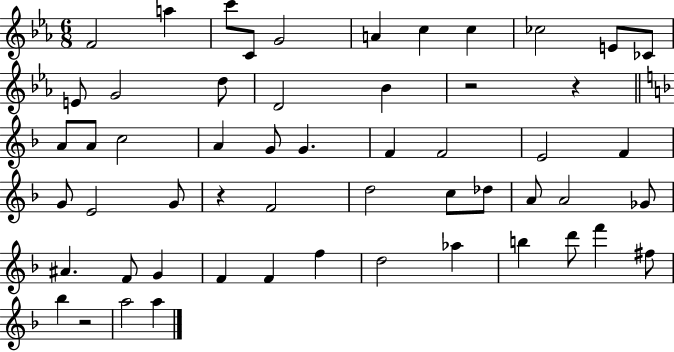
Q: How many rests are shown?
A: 4